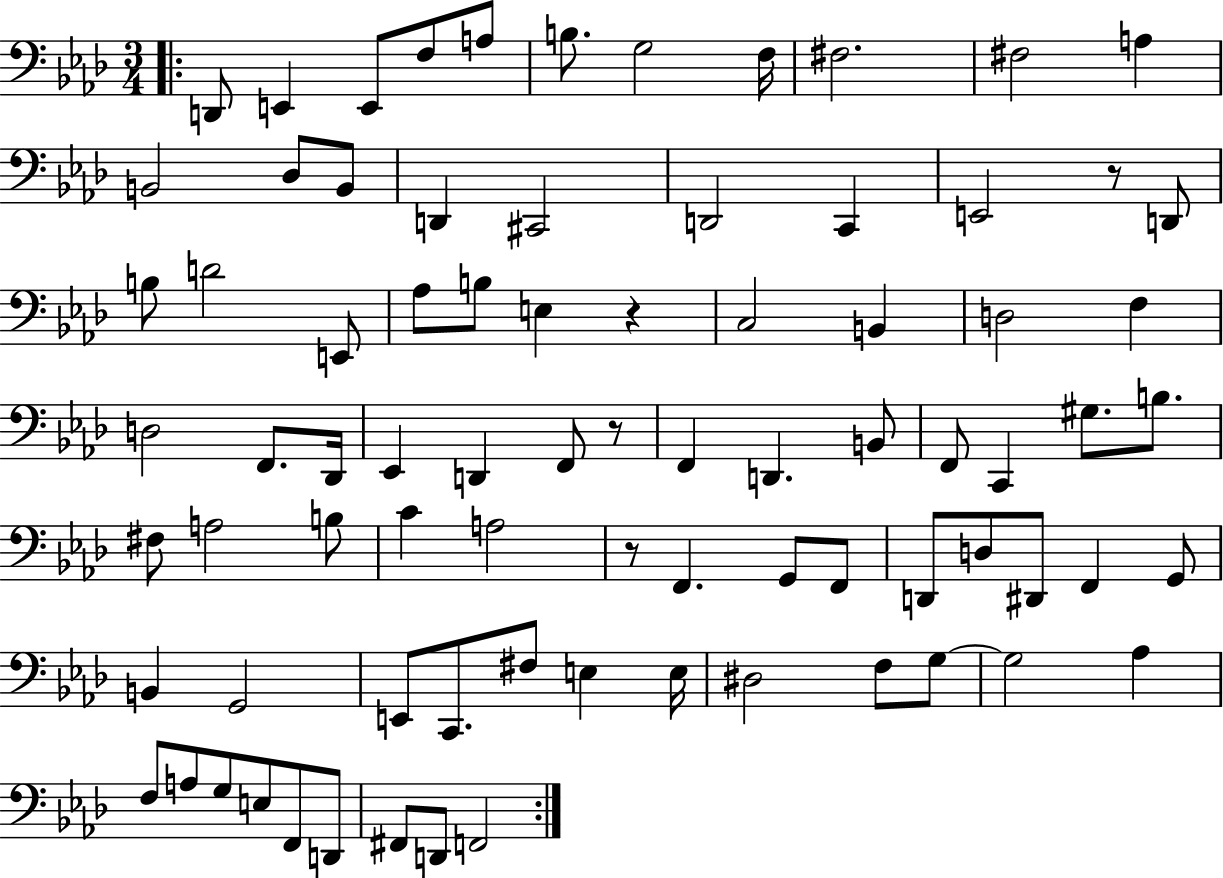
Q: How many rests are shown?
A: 4